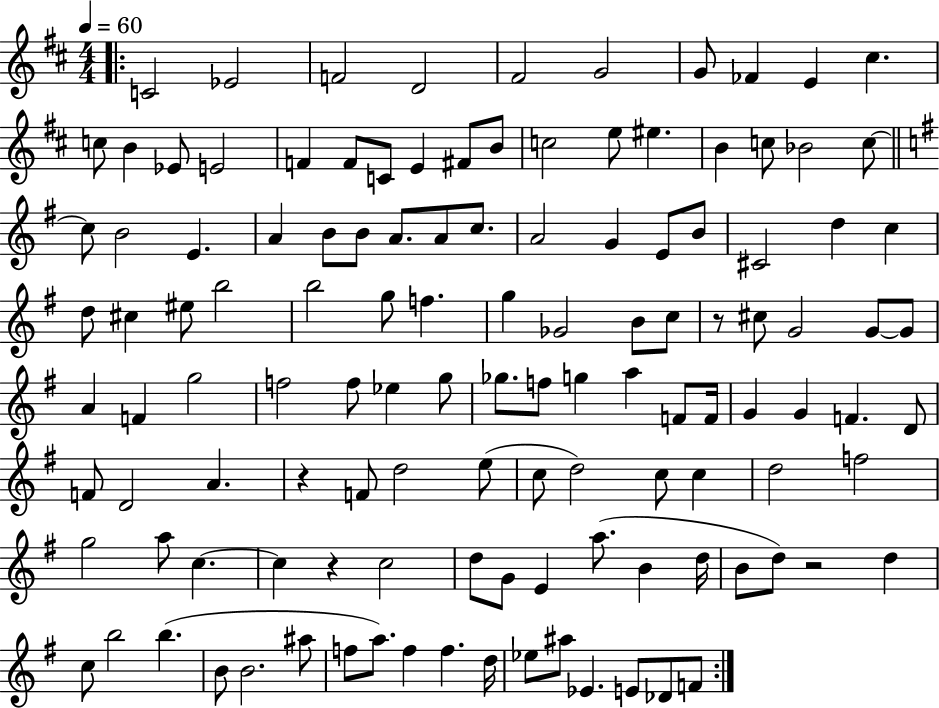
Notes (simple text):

C4/h Eb4/h F4/h D4/h F#4/h G4/h G4/e Fb4/q E4/q C#5/q. C5/e B4/q Eb4/e E4/h F4/q F4/e C4/e E4/q F#4/e B4/e C5/h E5/e E#5/q. B4/q C5/e Bb4/h C5/e C5/e B4/h E4/q. A4/q B4/e B4/e A4/e. A4/e C5/e. A4/h G4/q E4/e B4/e C#4/h D5/q C5/q D5/e C#5/q E#5/e B5/h B5/h G5/e F5/q. G5/q Gb4/h B4/e C5/e R/e C#5/e G4/h G4/e G4/e A4/q F4/q G5/h F5/h F5/e Eb5/q G5/e Gb5/e. F5/e G5/q A5/q F4/e F4/s G4/q G4/q F4/q. D4/e F4/e D4/h A4/q. R/q F4/e D5/h E5/e C5/e D5/h C5/e C5/q D5/h F5/h G5/h A5/e C5/q. C5/q R/q C5/h D5/e G4/e E4/q A5/e. B4/q D5/s B4/e D5/e R/h D5/q C5/e B5/h B5/q. B4/e B4/h. A#5/e F5/e A5/e. F5/q F5/q. D5/s Eb5/e A#5/e Eb4/q. E4/e Db4/e F4/e